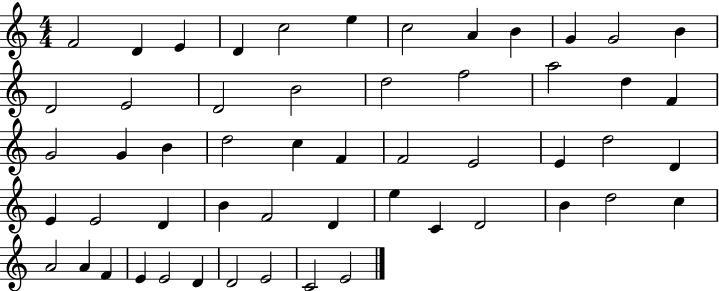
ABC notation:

X:1
T:
M:4/4
L:1/8
K:C
F4 D2 E2 | D2 c4 e2 | c4 A2 B2 | G2 G4 B2 |
D4 E4 | D4 B4 | d4 f4 | a4 d2 F2 |
G4 G2 B2 | d4 c2 F2 | F4 E4 | E2 d4 D2 |
E2 E4 D2 | B2 F4 D2 | e2 C2 D4 | B2 d4 c2 |
A4 A2 F2 | E2 E4 D2 | D4 E4 | C4 E4 |]